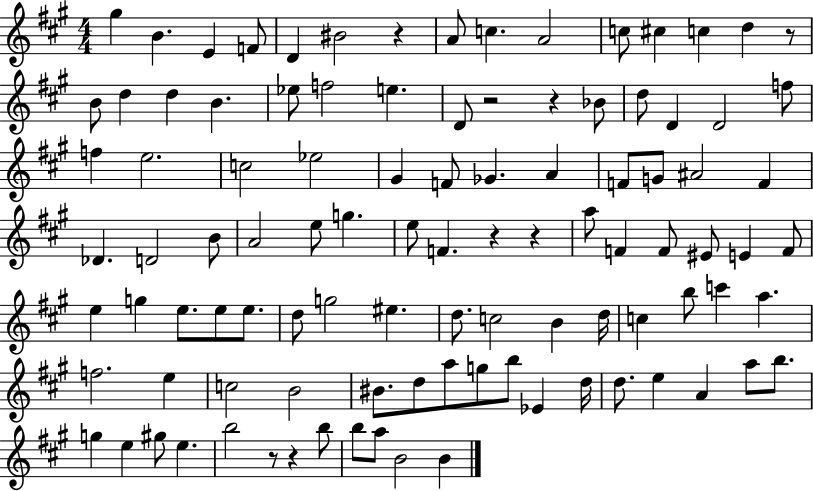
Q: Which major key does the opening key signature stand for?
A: A major